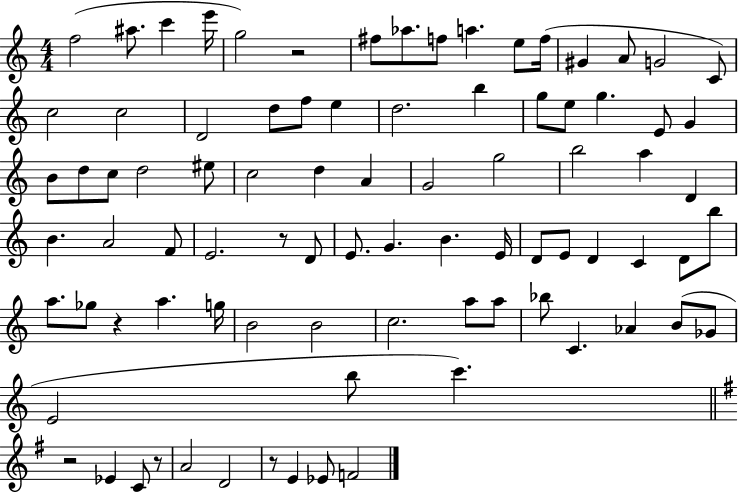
F5/h A#5/e. C6/q E6/s G5/h R/h F#5/e Ab5/e. F5/e A5/q. E5/e F5/s G#4/q A4/e G4/h C4/e C5/h C5/h D4/h D5/e F5/e E5/q D5/h. B5/q G5/e E5/e G5/q. E4/e G4/q B4/e D5/e C5/e D5/h E#5/e C5/h D5/q A4/q G4/h G5/h B5/h A5/q D4/q B4/q. A4/h F4/e E4/h. R/e D4/e E4/e. G4/q. B4/q. E4/s D4/e E4/e D4/q C4/q D4/e B5/e A5/e. Gb5/e R/q A5/q. G5/s B4/h B4/h C5/h. A5/e A5/e Bb5/e C4/q. Ab4/q B4/e Gb4/e E4/h B5/e C6/q. R/h Eb4/q C4/e R/e A4/h D4/h R/e E4/q Eb4/e F4/h